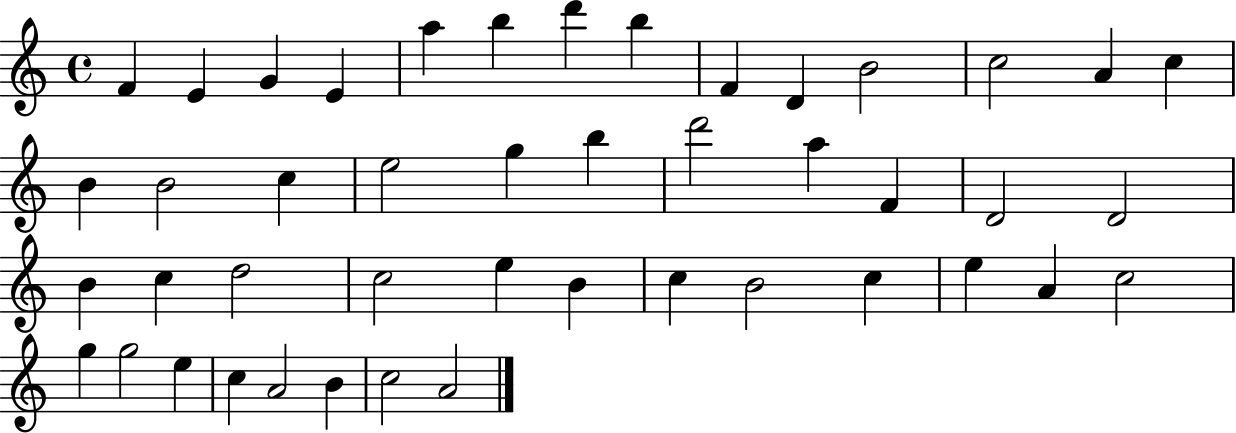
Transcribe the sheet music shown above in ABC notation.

X:1
T:
M:C
L:1/8
K:C
F2 E2 G2 E2 | a2 b2 d'2 b2 | F2 D2 B4 | c4 A2 c2 |
B2 B4 c2 | e4 g2 b2 | d'4 a2 F2 | D4 D4 |
B2 c2 d4 | c4 e2 B2 | c2 B4 c2 | e2 A2 c4 |
g2 g4 e2 | c2 A4 B2 | c4 A4 |]